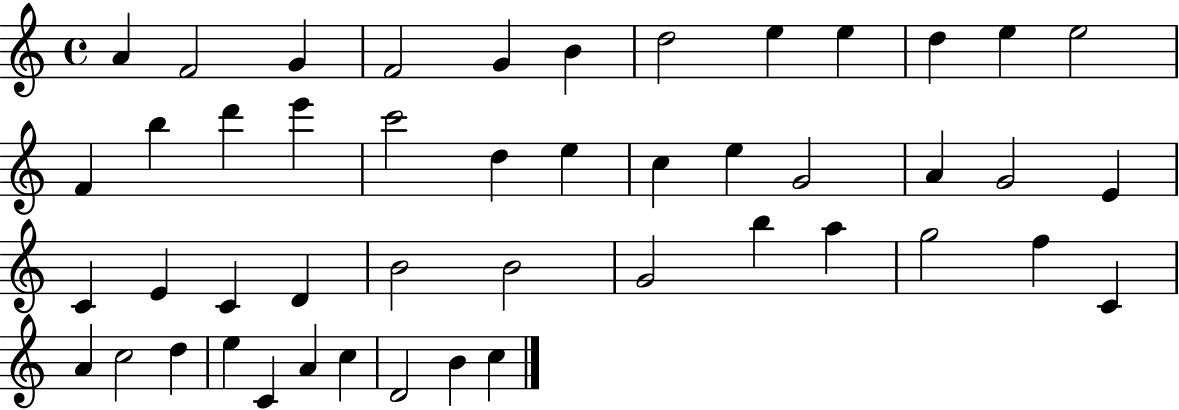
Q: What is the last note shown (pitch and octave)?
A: C5